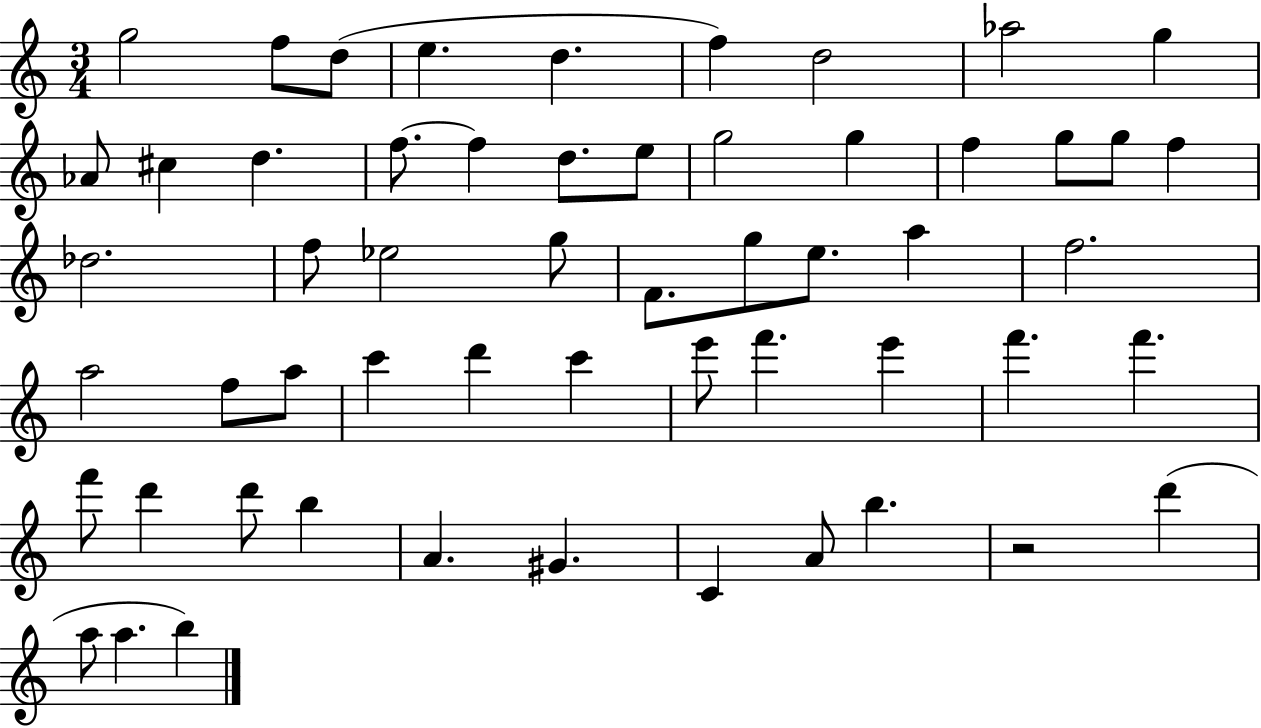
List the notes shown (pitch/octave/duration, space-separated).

G5/h F5/e D5/e E5/q. D5/q. F5/q D5/h Ab5/h G5/q Ab4/e C#5/q D5/q. F5/e. F5/q D5/e. E5/e G5/h G5/q F5/q G5/e G5/e F5/q Db5/h. F5/e Eb5/h G5/e F4/e. G5/e E5/e. A5/q F5/h. A5/h F5/e A5/e C6/q D6/q C6/q E6/e F6/q. E6/q F6/q. F6/q. F6/e D6/q D6/e B5/q A4/q. G#4/q. C4/q A4/e B5/q. R/h D6/q A5/e A5/q. B5/q